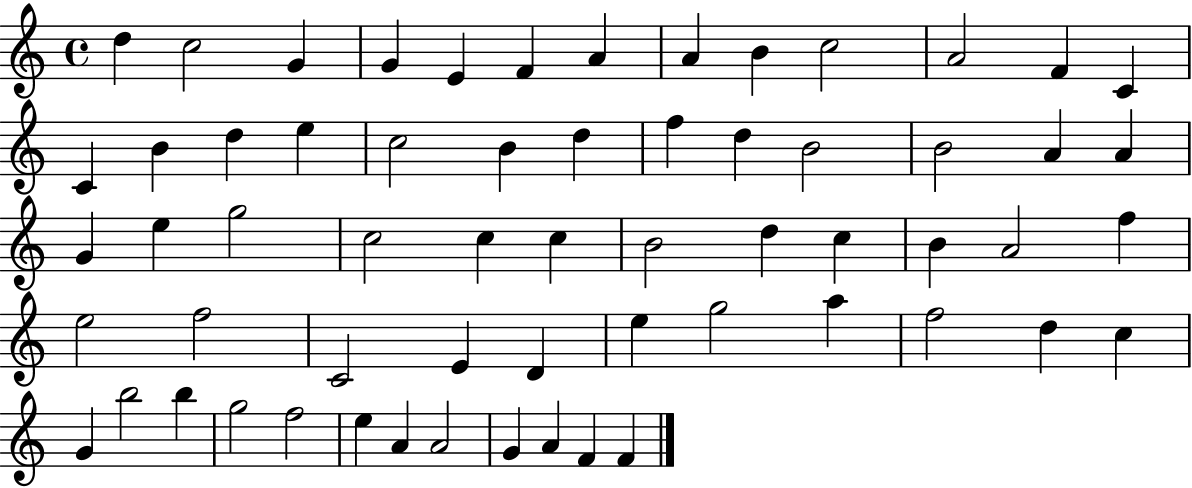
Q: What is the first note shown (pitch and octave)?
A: D5